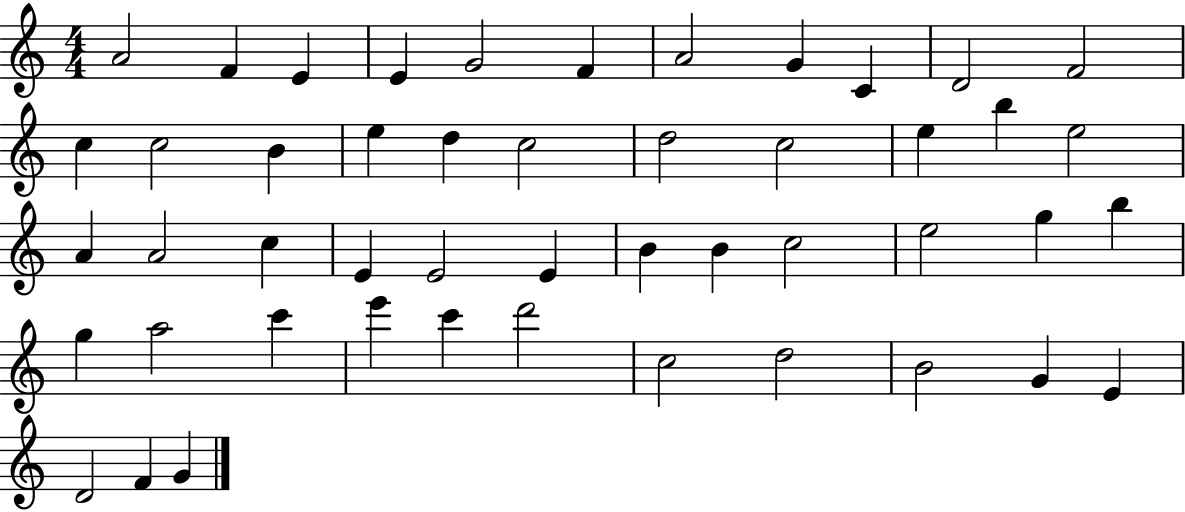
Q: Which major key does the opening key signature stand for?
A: C major